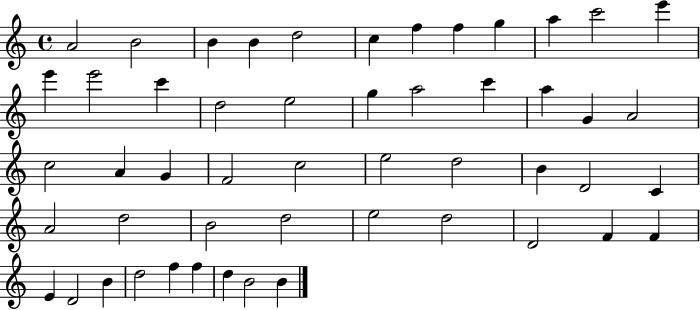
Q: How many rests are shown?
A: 0